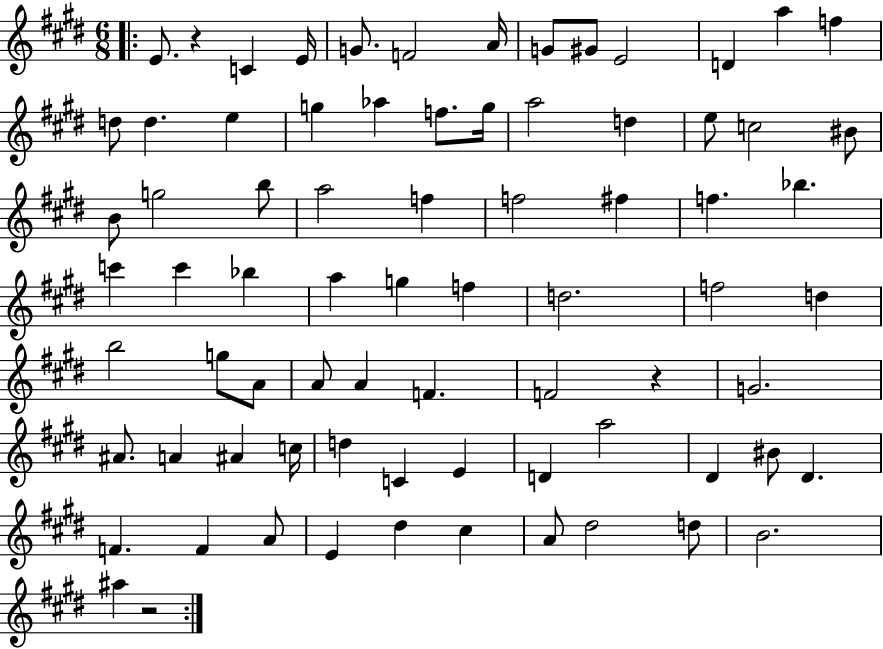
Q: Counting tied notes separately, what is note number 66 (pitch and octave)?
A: E4